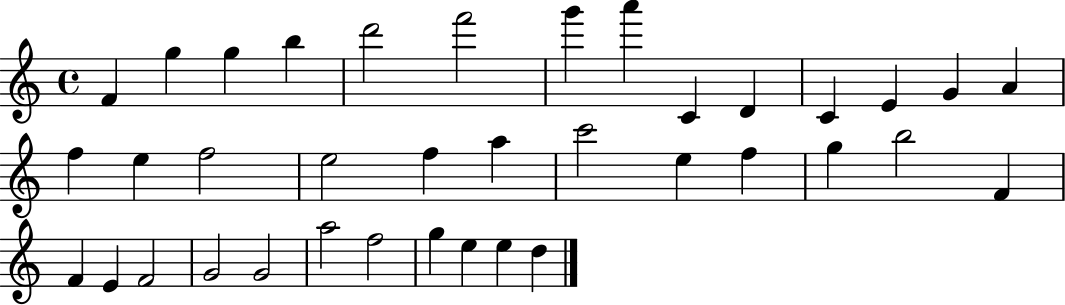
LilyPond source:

{
  \clef treble
  \time 4/4
  \defaultTimeSignature
  \key c \major
  f'4 g''4 g''4 b''4 | d'''2 f'''2 | g'''4 a'''4 c'4 d'4 | c'4 e'4 g'4 a'4 | \break f''4 e''4 f''2 | e''2 f''4 a''4 | c'''2 e''4 f''4 | g''4 b''2 f'4 | \break f'4 e'4 f'2 | g'2 g'2 | a''2 f''2 | g''4 e''4 e''4 d''4 | \break \bar "|."
}